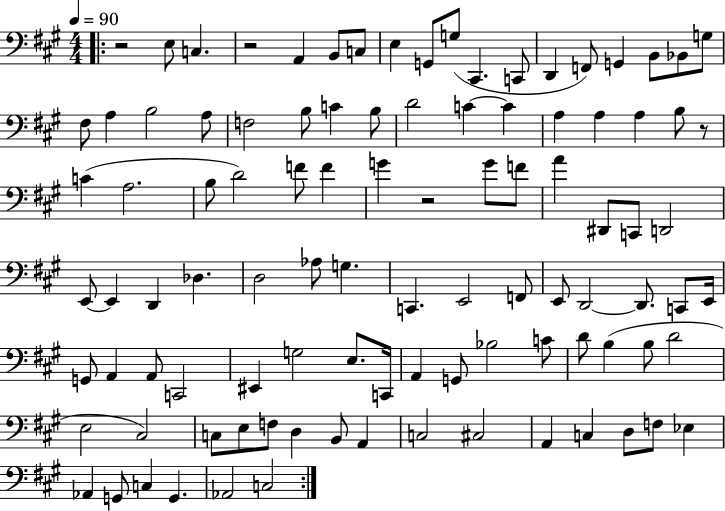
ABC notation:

X:1
T:
M:4/4
L:1/8
Q:1/4=90
K:A clef=bass
|: z4 E, =C,3 | z4 A,,2 B,, =C, | E,2 =G,, (=G, C,,3 =C,, | D,,2 =F,,) =G,,2 B,, _B,, =G, |
F, A,2 B,4 A, | =F,4 B, =C2 B, | D4 =C2- =C2 | A,2 A,2 A,2 B, z |
(=C2 A,6 | B, D4) =F =F2 | =G2 z4 =G =F | A2 ^D,, =C,, =D,,4 |
E,,- E,,2 D,,2 _D,3 | D,4 _A, =G,3 | =C,,3 E,,4 =F,, | E,, D,,4- D,,3/2 =C,, E,,/2 |
=G,, A,,2 A,, =C,,4 | ^E,,2 =G,4 =E,3/2 =C,,/2 | A,,2 =G,, _B,4 =C | D (B,2 B, D4 |
E,4 C,4) | =C, E, =F, D,2 B,, A,,2 | =C,4 ^C,4 | A,,2 =C,2 D, =F, _E,2 |
_A,,2 =G,, =C,2 =G,,3 | _A,,4 =C,4 :|